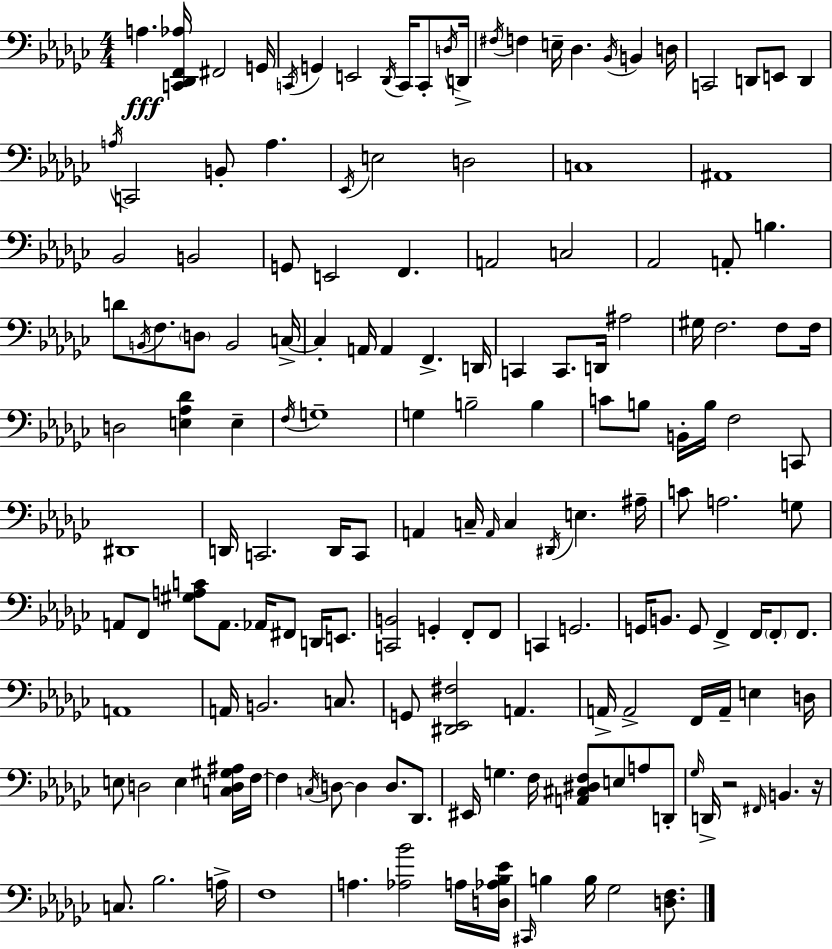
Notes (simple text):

A3/q. [C2,Db2,F2,Ab3]/s F#2/h G2/s {C2/s} G2/q E2/h {Db2/s} C2/s C2/e {D3/s} D2/s {F#3/s} F3/q E3/s Db3/q. {Bb2/s} B2/q D3/s C2/h D2/e E2/e D2/q {A3/s} C2/h B2/e A3/q. {Eb2/s} E3/h D3/h C3/w A#2/w Bb2/h B2/h G2/e E2/h F2/q. A2/h C3/h Ab2/h A2/e B3/q. D4/e {B2/s} F3/e. D3/e B2/h C3/s C3/q A2/s A2/q F2/q. D2/s C2/q C2/e. D2/s A#3/h G#3/s F3/h. F3/e F3/s D3/h [E3,Ab3,Db4]/q E3/q {F3/s} G3/w G3/q B3/h B3/q C4/e B3/e B2/s B3/s F3/h C2/e D#2/w D2/s C2/h. D2/s C2/e A2/q C3/s {A2/s} C3/q {D#2/s} E3/q. A#3/s C4/e A3/h. G3/e A2/e F2/e [G#3,A3,C4]/e A2/e. Ab2/s F#2/e D2/s E2/e. [C2,B2]/h G2/q F2/e F2/e C2/q G2/h. G2/s B2/e. G2/e F2/q F2/s F2/e F2/e. A2/w A2/s B2/h. C3/e. G2/e [D#2,Eb2,F#3]/h A2/q. A2/s A2/h F2/s A2/s E3/q D3/s E3/e D3/h E3/q [C3,D3,G#3,A#3]/s F3/s F3/q {C3/s} D3/e D3/q D3/e. Db2/e. E#2/s G3/q. F3/s [A2,C#3,D#3,F3]/e E3/e A3/e D2/e {Gb3/s} D2/s R/h {F#2/s} B2/q. R/s C3/e. Bb3/h. A3/s F3/w A3/q. [Ab3,Bb4]/h A3/s [D3,Ab3,Bb3,Eb4]/s {C#2/s} B3/q B3/s Gb3/h [D3,F3]/e.